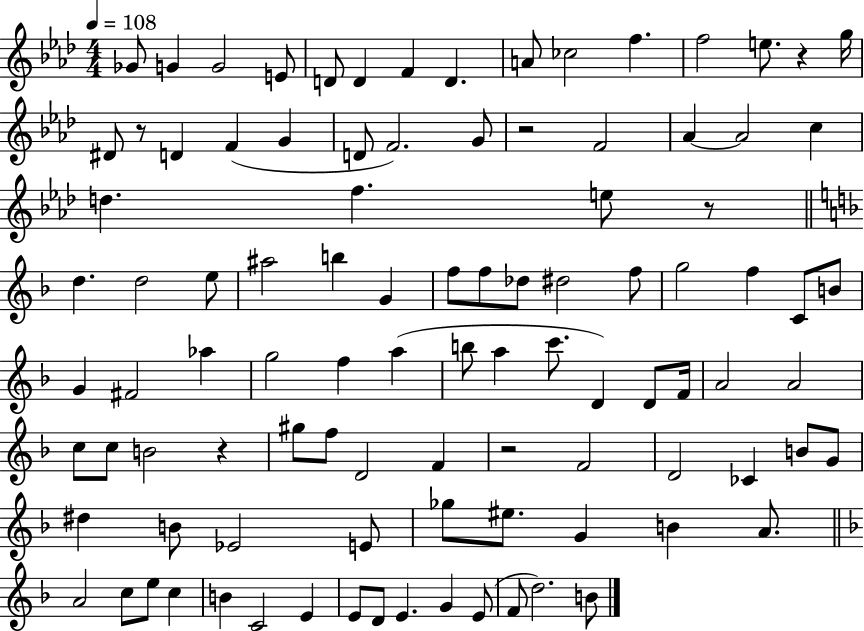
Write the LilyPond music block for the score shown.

{
  \clef treble
  \numericTimeSignature
  \time 4/4
  \key aes \major
  \tempo 4 = 108
  ges'8 g'4 g'2 e'8 | d'8 d'4 f'4 d'4. | a'8 ces''2 f''4. | f''2 e''8. r4 g''16 | \break dis'8 r8 d'4 f'4( g'4 | d'8 f'2.) g'8 | r2 f'2 | aes'4~ aes'2 c''4 | \break d''4. f''4. e''8 r8 | \bar "||" \break \key d \minor d''4. d''2 e''8 | ais''2 b''4 g'4 | f''8 f''8 des''8 dis''2 f''8 | g''2 f''4 c'8 b'8 | \break g'4 fis'2 aes''4 | g''2 f''4 a''4( | b''8 a''4 c'''8. d'4) d'8 f'16 | a'2 a'2 | \break c''8 c''8 b'2 r4 | gis''8 f''8 d'2 f'4 | r2 f'2 | d'2 ces'4 b'8 g'8 | \break dis''4 b'8 ees'2 e'8 | ges''8 eis''8. g'4 b'4 a'8. | \bar "||" \break \key f \major a'2 c''8 e''8 c''4 | b'4 c'2 e'4 | e'8 d'8 e'4. g'4 e'8( | f'8 d''2.) b'8 | \break \bar "|."
}